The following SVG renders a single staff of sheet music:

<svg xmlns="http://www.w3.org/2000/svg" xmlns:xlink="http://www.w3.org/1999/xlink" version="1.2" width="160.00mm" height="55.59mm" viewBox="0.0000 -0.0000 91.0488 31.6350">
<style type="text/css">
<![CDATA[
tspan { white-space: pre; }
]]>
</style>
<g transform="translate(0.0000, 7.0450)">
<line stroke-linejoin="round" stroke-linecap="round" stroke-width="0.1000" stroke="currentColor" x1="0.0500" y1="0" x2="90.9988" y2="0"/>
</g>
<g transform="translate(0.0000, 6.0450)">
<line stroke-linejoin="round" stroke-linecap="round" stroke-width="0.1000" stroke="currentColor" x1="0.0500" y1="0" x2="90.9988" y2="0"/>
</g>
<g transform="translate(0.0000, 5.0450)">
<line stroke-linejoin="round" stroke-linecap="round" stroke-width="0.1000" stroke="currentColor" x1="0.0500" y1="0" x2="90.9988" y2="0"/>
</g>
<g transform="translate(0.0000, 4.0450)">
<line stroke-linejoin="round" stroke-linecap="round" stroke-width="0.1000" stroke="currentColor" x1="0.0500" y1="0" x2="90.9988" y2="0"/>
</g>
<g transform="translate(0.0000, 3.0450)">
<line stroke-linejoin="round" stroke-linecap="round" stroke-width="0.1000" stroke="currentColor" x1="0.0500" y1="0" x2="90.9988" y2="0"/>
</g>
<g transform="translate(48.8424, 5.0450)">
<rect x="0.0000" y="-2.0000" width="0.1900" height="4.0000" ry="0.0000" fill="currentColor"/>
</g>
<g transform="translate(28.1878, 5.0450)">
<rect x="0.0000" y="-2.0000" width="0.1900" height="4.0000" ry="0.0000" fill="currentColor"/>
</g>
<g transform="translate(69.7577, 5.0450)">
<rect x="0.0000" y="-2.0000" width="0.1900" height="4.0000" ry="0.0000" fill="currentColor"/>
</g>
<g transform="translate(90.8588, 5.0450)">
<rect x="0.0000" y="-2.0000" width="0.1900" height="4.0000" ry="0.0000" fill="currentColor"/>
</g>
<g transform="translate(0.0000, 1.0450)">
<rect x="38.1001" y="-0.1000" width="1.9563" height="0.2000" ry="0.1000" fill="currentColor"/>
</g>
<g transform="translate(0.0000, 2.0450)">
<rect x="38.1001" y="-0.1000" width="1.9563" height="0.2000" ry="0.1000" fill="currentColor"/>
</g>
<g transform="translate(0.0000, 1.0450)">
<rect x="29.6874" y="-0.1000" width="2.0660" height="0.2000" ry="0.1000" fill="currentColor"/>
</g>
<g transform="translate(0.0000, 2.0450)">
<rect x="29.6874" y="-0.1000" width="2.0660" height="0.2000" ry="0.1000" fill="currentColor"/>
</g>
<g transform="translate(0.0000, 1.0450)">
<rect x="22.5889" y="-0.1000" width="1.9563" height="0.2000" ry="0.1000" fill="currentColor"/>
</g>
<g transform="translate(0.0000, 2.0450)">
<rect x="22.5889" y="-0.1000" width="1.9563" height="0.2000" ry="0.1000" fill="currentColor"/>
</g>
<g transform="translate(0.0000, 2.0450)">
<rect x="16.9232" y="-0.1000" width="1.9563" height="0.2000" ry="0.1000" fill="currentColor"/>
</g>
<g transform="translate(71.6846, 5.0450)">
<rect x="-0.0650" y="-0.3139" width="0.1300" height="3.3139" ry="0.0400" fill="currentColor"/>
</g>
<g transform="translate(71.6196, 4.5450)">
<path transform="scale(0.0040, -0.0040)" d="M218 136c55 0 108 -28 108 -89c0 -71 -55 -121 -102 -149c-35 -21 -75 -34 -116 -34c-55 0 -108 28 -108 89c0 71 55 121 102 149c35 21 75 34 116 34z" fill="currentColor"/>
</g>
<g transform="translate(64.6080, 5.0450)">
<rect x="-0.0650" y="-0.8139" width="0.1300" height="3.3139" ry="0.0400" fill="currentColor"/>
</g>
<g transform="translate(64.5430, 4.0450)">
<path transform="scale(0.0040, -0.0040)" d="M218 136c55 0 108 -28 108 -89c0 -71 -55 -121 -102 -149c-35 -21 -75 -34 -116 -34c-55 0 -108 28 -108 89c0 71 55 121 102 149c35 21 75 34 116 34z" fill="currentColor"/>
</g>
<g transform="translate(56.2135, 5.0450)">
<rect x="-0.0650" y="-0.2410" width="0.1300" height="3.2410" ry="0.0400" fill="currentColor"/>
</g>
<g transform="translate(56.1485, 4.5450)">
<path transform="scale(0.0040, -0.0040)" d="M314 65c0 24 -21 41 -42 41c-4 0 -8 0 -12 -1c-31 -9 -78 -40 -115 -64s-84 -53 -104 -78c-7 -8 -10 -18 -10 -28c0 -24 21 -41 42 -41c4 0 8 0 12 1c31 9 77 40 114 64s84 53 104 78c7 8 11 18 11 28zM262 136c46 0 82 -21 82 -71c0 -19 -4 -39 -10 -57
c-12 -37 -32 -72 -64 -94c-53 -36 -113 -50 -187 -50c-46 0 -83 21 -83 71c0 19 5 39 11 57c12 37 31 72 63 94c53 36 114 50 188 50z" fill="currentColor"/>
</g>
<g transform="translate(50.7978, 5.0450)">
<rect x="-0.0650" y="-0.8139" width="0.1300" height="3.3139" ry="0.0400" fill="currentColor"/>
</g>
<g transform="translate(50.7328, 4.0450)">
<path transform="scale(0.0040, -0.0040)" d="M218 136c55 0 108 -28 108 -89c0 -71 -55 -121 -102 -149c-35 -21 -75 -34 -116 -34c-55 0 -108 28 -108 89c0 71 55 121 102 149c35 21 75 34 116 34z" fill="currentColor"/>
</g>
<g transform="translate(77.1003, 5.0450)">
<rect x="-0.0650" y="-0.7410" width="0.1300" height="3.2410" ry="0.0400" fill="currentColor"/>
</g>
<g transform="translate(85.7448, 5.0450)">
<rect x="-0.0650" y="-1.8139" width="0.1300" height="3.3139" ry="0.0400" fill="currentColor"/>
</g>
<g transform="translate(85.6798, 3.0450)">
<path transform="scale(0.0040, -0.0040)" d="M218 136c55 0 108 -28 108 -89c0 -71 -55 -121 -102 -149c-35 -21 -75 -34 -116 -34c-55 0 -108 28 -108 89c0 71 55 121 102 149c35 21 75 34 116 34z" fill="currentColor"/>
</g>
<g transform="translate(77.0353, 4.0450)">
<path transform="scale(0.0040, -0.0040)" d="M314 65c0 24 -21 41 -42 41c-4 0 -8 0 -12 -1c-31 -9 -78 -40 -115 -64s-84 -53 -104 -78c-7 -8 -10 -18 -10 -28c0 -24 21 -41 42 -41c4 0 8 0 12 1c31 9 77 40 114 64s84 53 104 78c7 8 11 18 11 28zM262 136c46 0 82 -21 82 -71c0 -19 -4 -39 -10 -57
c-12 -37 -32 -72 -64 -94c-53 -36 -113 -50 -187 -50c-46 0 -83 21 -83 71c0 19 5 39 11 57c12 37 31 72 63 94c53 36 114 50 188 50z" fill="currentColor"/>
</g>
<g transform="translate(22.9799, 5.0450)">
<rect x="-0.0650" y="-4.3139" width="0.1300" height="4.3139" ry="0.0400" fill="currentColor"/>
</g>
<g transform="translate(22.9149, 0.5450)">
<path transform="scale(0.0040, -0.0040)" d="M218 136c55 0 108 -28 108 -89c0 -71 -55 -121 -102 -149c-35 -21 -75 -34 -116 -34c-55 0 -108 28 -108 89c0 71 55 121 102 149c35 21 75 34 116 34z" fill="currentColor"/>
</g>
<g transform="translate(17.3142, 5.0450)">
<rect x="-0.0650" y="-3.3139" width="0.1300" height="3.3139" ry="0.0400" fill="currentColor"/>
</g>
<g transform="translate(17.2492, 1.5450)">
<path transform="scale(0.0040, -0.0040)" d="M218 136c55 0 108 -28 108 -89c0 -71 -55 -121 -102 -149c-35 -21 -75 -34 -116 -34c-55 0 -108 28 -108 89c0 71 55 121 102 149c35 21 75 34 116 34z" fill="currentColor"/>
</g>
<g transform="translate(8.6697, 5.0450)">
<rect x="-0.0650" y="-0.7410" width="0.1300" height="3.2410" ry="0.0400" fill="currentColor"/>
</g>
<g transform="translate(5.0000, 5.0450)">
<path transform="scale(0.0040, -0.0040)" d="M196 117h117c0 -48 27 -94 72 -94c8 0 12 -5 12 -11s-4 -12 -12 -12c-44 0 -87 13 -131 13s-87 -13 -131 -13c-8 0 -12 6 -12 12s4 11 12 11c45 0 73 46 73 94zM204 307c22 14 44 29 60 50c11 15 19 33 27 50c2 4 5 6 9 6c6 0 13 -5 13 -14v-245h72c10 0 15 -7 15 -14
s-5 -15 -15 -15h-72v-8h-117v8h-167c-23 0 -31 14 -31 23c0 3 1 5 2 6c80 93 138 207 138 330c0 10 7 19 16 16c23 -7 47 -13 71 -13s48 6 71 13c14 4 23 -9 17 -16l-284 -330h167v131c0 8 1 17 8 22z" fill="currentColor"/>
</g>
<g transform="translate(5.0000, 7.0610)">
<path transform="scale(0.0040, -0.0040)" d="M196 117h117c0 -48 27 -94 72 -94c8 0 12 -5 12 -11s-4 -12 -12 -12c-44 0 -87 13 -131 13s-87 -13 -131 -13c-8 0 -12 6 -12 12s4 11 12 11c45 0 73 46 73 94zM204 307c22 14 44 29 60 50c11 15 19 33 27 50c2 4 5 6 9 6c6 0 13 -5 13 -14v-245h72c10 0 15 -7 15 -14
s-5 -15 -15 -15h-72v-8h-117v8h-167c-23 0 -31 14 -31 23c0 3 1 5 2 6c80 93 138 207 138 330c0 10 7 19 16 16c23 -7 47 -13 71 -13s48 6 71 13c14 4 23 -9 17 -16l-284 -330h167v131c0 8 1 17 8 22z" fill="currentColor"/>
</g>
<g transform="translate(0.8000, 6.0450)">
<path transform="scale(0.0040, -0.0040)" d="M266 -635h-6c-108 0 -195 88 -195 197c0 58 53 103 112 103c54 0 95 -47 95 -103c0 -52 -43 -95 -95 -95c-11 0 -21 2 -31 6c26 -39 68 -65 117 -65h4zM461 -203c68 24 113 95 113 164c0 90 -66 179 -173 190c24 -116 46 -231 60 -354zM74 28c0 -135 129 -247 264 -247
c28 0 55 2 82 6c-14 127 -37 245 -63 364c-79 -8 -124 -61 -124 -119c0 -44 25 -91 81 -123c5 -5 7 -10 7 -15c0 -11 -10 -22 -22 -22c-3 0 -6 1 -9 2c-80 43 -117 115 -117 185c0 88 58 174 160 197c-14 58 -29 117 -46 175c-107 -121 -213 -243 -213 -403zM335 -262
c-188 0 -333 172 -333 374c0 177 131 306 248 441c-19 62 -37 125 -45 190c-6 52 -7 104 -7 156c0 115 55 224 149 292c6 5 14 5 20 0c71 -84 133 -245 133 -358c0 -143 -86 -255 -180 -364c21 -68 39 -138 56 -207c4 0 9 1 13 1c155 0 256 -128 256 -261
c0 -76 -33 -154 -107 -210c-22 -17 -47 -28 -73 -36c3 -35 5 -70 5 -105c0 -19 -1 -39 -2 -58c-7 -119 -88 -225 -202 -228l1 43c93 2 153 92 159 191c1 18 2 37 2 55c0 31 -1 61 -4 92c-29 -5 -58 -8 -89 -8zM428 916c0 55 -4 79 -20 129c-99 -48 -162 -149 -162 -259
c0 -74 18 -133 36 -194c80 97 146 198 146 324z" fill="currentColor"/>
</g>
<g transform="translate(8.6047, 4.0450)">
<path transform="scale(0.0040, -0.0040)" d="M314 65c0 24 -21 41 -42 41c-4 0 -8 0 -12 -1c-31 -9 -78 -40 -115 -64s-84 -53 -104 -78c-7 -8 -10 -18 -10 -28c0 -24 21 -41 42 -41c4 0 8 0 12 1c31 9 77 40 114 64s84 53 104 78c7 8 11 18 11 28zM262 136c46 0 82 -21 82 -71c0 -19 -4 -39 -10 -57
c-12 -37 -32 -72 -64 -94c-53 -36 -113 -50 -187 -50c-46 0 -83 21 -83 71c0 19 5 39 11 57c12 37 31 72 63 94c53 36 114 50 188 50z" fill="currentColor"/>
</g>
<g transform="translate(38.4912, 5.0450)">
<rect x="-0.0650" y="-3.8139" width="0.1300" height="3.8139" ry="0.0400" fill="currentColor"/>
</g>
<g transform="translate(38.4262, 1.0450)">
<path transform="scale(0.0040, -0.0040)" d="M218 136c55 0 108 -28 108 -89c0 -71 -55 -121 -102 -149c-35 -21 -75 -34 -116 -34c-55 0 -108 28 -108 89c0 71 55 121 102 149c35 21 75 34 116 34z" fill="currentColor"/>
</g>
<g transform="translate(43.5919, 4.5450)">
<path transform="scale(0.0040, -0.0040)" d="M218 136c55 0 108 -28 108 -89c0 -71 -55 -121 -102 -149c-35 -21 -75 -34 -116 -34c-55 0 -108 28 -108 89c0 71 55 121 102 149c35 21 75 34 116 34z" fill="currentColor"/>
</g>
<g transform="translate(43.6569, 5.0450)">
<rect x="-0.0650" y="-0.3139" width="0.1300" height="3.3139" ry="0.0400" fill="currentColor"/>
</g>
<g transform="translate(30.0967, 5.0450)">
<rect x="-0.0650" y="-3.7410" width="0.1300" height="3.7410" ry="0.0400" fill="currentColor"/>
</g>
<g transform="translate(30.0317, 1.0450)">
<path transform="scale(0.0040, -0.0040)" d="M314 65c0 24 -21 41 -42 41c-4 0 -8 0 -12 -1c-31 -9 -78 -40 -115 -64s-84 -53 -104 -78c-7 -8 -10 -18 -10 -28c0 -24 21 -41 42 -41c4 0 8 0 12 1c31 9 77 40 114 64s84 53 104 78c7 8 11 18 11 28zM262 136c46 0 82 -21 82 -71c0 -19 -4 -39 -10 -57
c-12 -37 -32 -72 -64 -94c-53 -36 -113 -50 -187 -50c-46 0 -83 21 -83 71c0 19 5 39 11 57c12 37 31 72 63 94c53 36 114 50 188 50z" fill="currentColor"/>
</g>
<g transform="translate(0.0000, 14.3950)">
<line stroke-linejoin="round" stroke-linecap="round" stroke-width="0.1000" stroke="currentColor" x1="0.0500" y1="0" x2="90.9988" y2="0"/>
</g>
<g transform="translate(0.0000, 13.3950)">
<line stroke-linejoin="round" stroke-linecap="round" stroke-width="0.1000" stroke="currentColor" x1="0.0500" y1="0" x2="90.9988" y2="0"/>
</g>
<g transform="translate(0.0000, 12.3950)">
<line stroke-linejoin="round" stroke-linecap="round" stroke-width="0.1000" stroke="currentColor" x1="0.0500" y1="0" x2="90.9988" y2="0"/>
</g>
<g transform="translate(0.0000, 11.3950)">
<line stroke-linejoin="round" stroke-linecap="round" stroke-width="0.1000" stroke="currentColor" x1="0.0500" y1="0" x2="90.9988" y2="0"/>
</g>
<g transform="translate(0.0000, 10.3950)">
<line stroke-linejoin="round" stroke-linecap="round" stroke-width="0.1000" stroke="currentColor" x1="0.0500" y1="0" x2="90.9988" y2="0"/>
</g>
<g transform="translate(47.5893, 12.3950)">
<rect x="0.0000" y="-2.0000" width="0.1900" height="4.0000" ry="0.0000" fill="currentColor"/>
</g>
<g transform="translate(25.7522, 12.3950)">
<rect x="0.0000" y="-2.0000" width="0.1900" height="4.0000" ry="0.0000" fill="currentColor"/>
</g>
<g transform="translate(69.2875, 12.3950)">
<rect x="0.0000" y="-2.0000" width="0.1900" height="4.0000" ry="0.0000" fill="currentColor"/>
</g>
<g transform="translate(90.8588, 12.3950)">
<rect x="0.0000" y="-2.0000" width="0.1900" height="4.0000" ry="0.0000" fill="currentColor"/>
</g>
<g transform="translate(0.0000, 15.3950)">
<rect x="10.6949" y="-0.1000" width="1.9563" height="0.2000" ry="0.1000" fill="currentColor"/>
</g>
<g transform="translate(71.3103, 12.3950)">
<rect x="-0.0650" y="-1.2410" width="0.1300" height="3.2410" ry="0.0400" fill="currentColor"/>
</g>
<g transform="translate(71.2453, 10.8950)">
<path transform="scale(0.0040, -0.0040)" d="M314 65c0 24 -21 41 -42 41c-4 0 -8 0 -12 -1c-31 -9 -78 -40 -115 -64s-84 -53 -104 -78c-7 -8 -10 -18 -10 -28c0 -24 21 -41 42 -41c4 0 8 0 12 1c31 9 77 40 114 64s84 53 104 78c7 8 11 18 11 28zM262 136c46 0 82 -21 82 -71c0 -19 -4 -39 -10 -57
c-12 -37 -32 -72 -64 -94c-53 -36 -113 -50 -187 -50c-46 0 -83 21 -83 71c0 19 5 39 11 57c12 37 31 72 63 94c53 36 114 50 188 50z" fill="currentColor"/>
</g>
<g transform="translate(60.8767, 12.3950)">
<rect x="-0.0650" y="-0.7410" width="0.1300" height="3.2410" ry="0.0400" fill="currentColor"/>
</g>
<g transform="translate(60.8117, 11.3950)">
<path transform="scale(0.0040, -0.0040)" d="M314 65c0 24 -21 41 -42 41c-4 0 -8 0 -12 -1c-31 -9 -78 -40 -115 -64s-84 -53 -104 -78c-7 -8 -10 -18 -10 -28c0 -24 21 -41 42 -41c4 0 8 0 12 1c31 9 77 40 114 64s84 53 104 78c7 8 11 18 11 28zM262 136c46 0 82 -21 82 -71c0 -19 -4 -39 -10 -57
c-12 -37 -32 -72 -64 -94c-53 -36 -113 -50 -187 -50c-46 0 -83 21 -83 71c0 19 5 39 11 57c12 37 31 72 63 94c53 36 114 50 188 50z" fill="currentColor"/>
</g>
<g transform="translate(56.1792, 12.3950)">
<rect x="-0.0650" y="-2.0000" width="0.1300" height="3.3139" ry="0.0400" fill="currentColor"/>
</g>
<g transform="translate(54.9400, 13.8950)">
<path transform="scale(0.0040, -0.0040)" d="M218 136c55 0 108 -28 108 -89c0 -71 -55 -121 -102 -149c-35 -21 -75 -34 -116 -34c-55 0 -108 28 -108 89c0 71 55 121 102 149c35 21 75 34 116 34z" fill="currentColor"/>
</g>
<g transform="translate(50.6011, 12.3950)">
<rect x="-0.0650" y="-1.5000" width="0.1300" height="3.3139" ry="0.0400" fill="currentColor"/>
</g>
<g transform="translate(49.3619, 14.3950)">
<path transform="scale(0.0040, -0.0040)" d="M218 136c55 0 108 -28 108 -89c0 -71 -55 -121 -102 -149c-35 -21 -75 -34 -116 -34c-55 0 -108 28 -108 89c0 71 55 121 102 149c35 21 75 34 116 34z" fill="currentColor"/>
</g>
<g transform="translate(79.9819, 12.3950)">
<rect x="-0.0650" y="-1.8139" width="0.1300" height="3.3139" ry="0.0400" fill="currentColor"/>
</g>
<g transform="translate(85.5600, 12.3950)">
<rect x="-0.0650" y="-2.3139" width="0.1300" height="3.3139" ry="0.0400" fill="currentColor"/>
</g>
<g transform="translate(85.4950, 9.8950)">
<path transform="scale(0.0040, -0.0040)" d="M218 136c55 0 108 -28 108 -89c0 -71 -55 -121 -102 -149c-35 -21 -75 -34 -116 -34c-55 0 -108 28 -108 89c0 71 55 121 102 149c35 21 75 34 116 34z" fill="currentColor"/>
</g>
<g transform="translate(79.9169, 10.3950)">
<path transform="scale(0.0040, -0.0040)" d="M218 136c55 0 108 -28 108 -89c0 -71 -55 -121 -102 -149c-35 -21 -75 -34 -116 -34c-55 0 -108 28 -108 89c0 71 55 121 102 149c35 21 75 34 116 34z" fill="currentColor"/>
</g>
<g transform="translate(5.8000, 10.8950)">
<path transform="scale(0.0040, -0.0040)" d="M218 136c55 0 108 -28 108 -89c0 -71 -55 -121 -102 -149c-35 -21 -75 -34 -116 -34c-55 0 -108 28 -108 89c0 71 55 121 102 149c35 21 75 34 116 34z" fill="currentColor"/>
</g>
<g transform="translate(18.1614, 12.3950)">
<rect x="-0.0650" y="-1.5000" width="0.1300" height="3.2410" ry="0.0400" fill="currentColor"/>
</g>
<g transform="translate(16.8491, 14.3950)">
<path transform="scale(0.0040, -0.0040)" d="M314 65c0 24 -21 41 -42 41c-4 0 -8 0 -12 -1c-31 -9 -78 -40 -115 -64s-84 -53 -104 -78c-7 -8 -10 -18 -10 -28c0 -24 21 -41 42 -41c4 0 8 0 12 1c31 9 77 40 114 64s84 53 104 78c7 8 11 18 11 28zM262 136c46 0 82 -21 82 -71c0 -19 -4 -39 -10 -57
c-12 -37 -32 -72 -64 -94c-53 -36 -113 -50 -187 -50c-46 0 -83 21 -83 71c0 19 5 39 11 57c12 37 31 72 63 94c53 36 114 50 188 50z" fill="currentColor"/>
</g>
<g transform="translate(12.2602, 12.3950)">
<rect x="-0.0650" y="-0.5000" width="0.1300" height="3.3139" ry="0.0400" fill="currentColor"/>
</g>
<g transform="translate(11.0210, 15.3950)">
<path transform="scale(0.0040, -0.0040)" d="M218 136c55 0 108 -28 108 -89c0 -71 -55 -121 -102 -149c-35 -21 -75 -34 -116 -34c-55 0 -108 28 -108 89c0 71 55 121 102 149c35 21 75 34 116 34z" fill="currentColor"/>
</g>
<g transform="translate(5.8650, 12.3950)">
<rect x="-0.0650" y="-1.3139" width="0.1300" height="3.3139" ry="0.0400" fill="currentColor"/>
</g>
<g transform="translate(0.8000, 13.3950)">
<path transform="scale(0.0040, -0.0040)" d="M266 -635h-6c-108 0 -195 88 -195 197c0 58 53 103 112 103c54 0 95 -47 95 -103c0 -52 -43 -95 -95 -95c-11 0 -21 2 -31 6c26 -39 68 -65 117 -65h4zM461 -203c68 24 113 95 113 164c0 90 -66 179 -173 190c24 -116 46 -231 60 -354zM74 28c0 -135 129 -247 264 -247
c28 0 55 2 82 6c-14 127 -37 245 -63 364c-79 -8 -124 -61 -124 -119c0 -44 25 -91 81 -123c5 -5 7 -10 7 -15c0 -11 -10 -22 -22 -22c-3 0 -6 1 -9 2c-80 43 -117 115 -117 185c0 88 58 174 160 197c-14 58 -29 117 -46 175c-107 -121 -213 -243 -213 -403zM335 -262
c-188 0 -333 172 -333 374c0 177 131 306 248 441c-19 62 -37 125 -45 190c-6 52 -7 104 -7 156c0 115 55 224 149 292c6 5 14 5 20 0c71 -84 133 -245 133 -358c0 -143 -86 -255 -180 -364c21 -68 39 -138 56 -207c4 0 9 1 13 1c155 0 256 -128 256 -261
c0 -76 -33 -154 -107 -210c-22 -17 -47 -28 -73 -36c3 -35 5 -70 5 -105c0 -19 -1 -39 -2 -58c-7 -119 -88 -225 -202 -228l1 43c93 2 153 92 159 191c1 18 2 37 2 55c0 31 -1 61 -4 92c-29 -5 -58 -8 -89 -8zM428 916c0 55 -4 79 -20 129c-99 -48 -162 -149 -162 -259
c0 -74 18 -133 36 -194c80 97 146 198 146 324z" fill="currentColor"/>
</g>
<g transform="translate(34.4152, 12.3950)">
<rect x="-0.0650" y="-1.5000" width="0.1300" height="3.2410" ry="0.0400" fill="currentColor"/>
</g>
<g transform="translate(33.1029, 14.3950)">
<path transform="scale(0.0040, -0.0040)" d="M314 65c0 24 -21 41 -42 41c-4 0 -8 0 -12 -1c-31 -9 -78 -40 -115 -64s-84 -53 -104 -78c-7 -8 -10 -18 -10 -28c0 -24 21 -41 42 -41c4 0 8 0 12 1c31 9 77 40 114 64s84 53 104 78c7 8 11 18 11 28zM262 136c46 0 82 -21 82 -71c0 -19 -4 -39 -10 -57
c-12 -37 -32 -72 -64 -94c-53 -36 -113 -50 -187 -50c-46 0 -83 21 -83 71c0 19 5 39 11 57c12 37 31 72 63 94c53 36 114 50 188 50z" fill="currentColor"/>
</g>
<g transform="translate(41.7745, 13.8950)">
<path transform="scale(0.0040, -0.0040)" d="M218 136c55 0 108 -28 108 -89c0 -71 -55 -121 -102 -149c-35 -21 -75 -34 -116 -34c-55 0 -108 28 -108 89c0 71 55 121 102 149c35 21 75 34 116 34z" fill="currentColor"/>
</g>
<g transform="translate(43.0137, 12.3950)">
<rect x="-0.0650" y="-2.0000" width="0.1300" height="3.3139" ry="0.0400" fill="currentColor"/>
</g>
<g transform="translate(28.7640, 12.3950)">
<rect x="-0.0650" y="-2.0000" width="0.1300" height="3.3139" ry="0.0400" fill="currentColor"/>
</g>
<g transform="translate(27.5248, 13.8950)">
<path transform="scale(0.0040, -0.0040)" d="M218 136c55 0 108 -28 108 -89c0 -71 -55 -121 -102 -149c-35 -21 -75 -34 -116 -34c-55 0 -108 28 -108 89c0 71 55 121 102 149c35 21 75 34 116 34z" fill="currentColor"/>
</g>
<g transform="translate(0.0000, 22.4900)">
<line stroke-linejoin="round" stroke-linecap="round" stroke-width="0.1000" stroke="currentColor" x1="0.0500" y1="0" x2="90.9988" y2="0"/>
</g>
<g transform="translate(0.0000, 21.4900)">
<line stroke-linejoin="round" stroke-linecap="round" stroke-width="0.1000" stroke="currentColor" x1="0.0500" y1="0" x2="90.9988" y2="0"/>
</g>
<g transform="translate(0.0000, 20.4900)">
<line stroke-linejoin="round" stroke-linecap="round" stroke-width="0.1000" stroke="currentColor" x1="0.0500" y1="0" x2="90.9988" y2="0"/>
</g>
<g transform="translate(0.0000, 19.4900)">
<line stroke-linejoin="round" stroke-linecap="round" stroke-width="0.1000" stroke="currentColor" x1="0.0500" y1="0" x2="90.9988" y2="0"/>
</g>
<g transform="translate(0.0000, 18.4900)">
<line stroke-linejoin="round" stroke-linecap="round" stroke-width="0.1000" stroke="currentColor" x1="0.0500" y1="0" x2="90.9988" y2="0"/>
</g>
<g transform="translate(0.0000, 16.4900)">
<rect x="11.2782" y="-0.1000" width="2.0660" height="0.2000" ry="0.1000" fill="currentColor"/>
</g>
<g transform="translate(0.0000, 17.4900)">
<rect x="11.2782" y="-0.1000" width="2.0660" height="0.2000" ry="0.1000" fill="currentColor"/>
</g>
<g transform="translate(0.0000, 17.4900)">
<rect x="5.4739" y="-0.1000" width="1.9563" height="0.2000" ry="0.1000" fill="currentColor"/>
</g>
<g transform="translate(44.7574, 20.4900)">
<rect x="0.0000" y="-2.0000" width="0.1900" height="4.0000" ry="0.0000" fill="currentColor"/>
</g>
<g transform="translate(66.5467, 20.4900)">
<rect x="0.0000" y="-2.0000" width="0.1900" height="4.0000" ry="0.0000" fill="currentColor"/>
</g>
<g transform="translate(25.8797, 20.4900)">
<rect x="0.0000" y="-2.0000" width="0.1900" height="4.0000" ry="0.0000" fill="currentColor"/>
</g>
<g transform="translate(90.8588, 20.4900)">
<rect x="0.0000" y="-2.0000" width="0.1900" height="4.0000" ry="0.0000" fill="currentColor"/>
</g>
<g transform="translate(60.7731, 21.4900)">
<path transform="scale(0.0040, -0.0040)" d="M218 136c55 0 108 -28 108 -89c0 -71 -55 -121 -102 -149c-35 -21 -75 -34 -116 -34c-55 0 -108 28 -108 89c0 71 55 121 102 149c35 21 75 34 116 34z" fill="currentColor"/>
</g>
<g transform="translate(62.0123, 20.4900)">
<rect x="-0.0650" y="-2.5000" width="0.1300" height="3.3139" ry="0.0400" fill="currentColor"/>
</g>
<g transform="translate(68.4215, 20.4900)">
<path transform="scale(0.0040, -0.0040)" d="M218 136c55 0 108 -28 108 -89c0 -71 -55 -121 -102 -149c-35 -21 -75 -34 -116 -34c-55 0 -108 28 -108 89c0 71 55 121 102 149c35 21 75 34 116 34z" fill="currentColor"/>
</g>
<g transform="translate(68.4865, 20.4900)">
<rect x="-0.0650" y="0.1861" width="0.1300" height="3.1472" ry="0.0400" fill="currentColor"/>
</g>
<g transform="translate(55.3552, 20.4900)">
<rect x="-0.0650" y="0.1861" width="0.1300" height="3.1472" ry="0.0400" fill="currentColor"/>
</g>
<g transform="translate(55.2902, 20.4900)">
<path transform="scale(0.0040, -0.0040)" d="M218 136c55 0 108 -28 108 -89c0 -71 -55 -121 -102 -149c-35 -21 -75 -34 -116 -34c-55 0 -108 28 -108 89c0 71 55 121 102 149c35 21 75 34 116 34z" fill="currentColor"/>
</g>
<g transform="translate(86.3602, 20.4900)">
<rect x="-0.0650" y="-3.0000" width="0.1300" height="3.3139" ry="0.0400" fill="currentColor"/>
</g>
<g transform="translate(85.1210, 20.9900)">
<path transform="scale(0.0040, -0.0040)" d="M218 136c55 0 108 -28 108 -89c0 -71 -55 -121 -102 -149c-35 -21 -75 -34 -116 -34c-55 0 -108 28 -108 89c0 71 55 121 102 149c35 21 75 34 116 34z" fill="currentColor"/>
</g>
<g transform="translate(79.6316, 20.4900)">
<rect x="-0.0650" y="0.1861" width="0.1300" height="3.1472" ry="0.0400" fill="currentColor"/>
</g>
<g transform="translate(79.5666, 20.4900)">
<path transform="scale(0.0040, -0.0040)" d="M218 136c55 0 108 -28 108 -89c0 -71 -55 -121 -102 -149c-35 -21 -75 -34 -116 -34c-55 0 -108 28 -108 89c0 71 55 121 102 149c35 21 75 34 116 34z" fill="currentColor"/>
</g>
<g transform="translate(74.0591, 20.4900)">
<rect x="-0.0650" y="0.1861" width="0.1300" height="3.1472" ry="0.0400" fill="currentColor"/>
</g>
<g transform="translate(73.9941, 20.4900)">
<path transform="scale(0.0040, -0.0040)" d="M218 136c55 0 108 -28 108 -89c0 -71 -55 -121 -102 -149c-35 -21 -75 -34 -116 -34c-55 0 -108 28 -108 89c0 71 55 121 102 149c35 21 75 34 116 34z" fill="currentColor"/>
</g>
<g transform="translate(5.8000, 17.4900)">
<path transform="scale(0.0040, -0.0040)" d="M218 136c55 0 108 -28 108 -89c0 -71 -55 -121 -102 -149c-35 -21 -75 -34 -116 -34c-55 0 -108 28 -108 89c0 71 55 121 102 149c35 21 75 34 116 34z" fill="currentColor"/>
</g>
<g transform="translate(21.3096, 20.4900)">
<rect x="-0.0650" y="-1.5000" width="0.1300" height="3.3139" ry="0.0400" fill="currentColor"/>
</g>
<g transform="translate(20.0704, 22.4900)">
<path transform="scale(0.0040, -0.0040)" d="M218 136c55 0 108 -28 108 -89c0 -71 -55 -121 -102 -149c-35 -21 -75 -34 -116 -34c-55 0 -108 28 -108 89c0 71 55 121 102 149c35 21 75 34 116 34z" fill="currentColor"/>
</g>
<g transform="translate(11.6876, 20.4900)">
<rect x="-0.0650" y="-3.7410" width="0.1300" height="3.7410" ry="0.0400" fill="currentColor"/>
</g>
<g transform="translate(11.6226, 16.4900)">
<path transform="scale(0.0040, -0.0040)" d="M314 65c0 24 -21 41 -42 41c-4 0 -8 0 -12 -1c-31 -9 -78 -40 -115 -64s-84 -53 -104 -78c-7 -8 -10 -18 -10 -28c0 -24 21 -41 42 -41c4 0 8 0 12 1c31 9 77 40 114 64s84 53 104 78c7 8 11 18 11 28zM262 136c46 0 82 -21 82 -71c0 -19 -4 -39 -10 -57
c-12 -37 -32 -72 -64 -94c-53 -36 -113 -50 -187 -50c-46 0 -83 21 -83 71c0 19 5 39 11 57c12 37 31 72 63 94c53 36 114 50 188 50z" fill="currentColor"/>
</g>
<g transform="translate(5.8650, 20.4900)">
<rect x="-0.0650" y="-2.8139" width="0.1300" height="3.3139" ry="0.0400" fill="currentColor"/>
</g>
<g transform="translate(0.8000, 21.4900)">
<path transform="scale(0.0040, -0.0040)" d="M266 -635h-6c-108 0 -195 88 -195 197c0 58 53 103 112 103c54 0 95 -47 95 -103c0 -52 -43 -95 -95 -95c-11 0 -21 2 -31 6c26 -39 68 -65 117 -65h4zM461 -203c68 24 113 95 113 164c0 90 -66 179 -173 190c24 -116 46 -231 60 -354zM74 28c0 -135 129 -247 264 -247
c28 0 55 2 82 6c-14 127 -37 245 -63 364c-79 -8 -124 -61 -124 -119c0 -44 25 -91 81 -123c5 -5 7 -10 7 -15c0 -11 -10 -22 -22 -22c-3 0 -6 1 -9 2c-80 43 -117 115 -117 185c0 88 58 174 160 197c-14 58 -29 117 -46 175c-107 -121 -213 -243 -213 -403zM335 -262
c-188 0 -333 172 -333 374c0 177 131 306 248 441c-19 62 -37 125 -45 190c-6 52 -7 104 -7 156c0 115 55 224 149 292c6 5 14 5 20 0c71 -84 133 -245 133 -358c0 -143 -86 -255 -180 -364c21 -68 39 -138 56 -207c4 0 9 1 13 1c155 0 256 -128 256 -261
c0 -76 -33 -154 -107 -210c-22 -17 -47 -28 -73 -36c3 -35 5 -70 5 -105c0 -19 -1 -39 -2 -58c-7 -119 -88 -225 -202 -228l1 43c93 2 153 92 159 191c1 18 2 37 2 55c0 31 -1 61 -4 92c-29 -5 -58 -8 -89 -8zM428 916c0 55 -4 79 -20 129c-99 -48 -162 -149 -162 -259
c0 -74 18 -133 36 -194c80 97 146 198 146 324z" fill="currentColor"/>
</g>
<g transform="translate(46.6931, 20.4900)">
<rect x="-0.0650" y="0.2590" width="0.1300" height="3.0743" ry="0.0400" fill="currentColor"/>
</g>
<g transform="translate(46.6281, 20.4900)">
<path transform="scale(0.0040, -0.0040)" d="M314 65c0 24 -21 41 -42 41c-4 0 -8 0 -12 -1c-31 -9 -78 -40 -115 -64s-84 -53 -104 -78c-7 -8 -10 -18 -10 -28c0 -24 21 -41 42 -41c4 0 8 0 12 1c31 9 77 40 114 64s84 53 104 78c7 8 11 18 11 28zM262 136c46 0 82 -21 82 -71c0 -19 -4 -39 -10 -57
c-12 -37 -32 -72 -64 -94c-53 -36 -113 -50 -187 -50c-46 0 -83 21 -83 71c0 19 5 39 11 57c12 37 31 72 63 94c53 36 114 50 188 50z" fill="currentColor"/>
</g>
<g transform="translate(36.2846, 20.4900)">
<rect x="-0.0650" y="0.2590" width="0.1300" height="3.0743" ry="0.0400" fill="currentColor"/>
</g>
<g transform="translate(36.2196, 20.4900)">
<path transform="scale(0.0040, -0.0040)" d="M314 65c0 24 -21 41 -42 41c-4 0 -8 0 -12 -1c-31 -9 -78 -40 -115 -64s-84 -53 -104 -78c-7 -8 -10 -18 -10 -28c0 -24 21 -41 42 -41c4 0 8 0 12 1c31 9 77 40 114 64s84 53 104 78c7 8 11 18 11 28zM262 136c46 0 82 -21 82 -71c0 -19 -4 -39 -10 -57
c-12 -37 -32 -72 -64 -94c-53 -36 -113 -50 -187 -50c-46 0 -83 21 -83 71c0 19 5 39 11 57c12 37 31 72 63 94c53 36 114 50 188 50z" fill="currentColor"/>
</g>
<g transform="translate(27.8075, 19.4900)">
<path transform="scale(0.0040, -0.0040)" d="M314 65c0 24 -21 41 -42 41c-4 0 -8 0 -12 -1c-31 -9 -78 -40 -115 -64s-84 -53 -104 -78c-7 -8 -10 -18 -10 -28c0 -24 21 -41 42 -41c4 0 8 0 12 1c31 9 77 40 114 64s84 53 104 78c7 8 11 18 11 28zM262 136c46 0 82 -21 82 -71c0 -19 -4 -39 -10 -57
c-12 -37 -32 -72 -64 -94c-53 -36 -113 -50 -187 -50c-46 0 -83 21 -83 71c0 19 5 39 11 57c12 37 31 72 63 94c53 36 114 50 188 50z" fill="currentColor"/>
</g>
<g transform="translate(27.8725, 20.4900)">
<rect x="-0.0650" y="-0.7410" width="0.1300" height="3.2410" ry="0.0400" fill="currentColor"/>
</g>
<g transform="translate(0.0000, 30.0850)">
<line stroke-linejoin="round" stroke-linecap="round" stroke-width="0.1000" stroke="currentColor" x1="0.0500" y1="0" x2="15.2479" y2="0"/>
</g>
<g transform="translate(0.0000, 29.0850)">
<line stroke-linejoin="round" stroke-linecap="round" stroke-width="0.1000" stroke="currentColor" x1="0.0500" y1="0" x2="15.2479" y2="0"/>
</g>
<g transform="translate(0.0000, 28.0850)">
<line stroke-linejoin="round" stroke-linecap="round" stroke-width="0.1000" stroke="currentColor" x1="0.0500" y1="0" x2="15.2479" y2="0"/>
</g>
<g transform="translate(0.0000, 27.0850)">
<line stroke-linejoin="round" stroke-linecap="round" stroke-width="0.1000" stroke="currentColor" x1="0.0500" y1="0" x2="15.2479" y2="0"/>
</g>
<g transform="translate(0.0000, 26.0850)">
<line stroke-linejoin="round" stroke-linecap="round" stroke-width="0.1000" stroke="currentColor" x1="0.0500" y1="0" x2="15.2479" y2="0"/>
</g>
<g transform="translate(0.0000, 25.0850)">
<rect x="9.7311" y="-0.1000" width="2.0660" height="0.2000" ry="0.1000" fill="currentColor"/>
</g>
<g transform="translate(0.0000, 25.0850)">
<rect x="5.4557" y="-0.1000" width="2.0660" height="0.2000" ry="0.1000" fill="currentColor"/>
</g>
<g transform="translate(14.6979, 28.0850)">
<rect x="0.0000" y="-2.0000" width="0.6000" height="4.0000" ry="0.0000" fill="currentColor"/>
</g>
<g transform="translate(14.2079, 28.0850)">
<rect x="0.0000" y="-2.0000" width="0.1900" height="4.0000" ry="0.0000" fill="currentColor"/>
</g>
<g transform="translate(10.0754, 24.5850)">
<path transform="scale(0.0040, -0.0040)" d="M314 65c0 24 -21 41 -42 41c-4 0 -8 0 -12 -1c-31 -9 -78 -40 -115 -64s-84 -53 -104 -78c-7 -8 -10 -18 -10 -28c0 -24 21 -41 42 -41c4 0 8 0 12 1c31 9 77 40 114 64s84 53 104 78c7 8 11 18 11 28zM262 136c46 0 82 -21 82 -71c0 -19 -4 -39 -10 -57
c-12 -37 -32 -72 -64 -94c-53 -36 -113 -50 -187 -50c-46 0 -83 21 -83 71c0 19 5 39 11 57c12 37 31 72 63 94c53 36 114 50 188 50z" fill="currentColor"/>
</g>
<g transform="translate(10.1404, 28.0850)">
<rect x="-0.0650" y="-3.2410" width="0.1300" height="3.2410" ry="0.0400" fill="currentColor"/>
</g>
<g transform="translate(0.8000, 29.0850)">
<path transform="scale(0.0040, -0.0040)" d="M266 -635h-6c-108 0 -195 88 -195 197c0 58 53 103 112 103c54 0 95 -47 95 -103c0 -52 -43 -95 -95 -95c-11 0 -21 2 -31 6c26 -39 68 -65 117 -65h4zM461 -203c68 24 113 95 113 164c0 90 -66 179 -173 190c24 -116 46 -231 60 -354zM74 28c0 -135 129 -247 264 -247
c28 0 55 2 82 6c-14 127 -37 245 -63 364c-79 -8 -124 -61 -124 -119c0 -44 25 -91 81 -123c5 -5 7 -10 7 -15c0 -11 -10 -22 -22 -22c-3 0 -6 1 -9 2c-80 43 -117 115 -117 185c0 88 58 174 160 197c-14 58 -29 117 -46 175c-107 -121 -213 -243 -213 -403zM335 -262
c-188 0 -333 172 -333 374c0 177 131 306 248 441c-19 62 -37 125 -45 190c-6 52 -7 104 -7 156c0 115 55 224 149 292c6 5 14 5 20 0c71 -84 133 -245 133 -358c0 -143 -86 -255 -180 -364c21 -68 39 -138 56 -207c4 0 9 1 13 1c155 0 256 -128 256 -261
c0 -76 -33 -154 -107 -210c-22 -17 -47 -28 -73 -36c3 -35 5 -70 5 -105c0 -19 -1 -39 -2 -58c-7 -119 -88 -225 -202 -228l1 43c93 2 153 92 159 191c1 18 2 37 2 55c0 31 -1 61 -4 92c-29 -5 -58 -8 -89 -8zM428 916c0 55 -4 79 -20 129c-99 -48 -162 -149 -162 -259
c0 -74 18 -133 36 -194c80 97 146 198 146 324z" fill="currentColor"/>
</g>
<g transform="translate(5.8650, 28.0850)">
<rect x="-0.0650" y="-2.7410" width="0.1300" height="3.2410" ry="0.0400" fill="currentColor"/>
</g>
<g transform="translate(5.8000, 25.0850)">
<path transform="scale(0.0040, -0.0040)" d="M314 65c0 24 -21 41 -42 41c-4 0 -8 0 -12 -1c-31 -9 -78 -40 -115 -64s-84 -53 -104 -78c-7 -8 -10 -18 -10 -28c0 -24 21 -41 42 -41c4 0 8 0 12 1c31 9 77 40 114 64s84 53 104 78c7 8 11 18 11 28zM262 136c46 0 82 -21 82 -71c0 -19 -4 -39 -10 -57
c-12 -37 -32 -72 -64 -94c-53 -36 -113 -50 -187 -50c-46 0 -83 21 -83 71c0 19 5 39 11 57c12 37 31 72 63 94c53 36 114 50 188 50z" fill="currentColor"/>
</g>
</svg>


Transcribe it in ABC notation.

X:1
T:
M:4/4
L:1/8
K:C
d4 b2 d'2 | c'4 c'2 c2 | d2 c4 d2 | c2 d4 f2 |
e2 C2 E4 | F2 E4 F2 | E2 F2 d4 | e4 f2 g2 |
a2 c'4 E2 | d4 B4 | B4 B2 G2 | B2 B2 B2 A2 |
a4 b4 |]